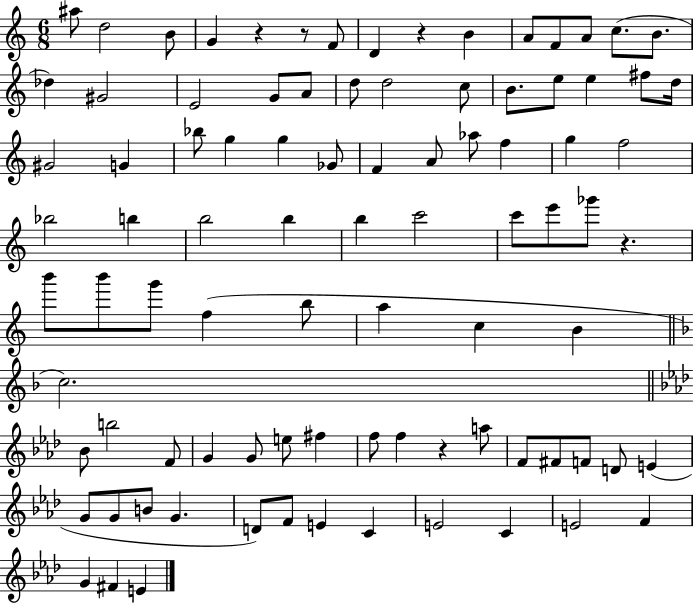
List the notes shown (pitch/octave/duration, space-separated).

A#5/e D5/h B4/e G4/q R/q R/e F4/e D4/q R/q B4/q A4/e F4/e A4/e C5/e. B4/e. Db5/q G#4/h E4/h G4/e A4/e D5/e D5/h C5/e B4/e. E5/e E5/q F#5/e D5/s G#4/h G4/q Bb5/e G5/q G5/q Gb4/e F4/q A4/e Ab5/e F5/q G5/q F5/h Bb5/h B5/q B5/h B5/q B5/q C6/h C6/e E6/e Gb6/e R/q. B6/e B6/e G6/e F5/q B5/e A5/q C5/q B4/q C5/h. Bb4/e B5/h F4/e G4/q G4/e E5/e F#5/q F5/e F5/q R/q A5/e F4/e F#4/e F4/e D4/e E4/q G4/e G4/e B4/e G4/q. D4/e F4/e E4/q C4/q E4/h C4/q E4/h F4/q G4/q F#4/q E4/q